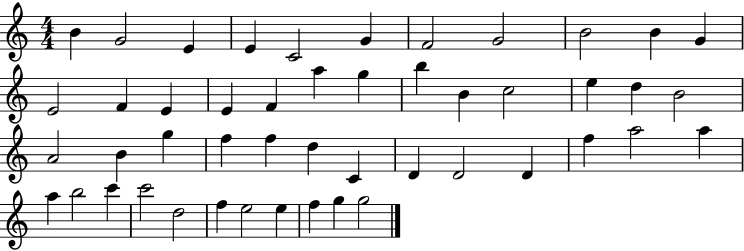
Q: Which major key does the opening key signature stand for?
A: C major